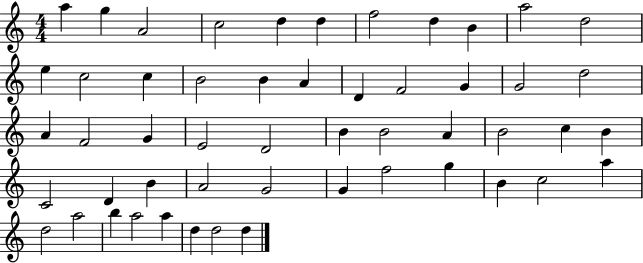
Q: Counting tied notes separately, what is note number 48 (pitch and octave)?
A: A5